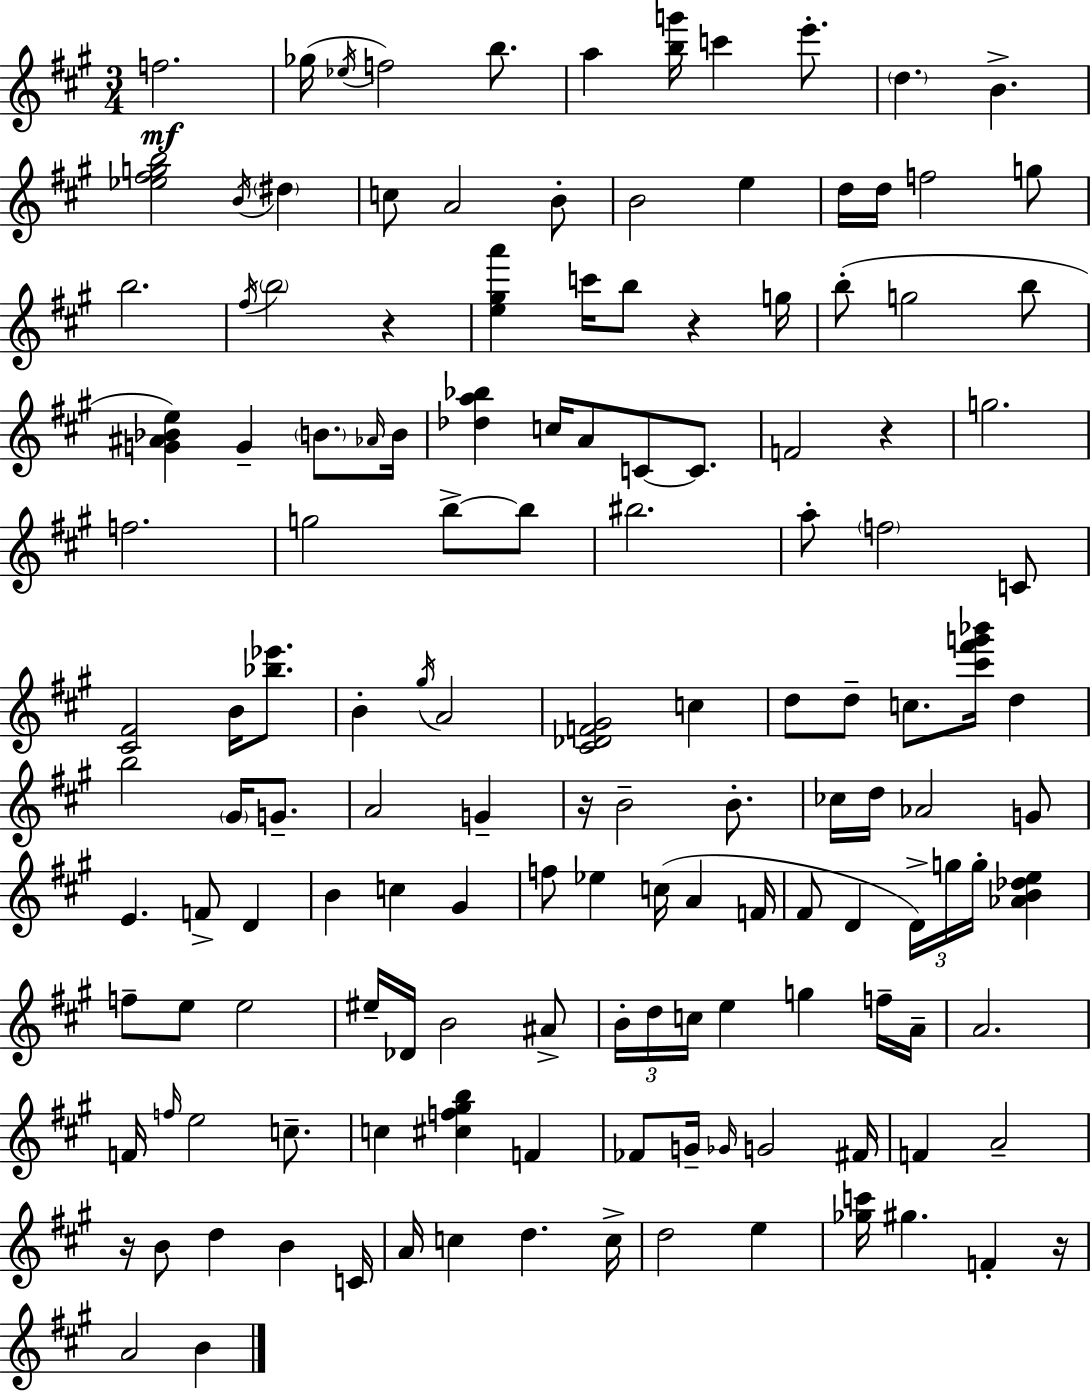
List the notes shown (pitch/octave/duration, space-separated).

F5/h. Gb5/s {Eb5/s} F5/h B5/e. A5/q [B5,G6]/s C6/q E6/e. D5/q. B4/q. [Eb5,F#5,G5,B5]/h {B4/s} D#5/q C5/e A4/h B4/e B4/h E5/q D5/s D5/s F5/h G5/e B5/h. {F#5/s} B5/h R/q [E5,G#5,A6]/q C6/s B5/e R/q G5/s B5/e G5/h B5/e [G4,A#4,Bb4,E5]/q G4/q B4/e. {Ab4/s} B4/s [Db5,A5,Bb5]/q C5/s A4/e C4/e C4/e. F4/h R/q G5/h. F5/h. G5/h B5/e B5/e B#5/h. A5/e F5/h C4/e [C#4,F#4]/h B4/s [Bb5,Eb6]/e. B4/q {G#5/s} A4/h [C#4,Db4,F4,G#4]/h C5/q D5/e D5/e C5/e. [C#6,F#6,G6,Bb6]/s D5/q B5/h G#4/s G4/e. A4/h G4/q R/s B4/h B4/e. Cb5/s D5/s Ab4/h G4/e E4/q. F4/e D4/q B4/q C5/q G#4/q F5/e Eb5/q C5/s A4/q F4/s F#4/e D4/q 3(D4/s G5/s G5/s) [Ab4,B4,Db5,E5]/q F5/e E5/e E5/h E#5/s Db4/s B4/h A#4/e 3(B4/s D5/s C5/s) E5/q G5/q F5/s A4/s A4/h. F4/s {F5/s} E5/h C5/e. C5/q [C#5,F5,G#5,B5]/q F4/q Fb4/e G4/s {Gb4/s} G4/h F#4/s F4/q A4/h R/s B4/e D5/q B4/q C4/s A4/s C5/q D5/q. C5/s D5/h E5/q [Gb5,C6]/s G#5/q. F4/q R/s A4/h B4/q